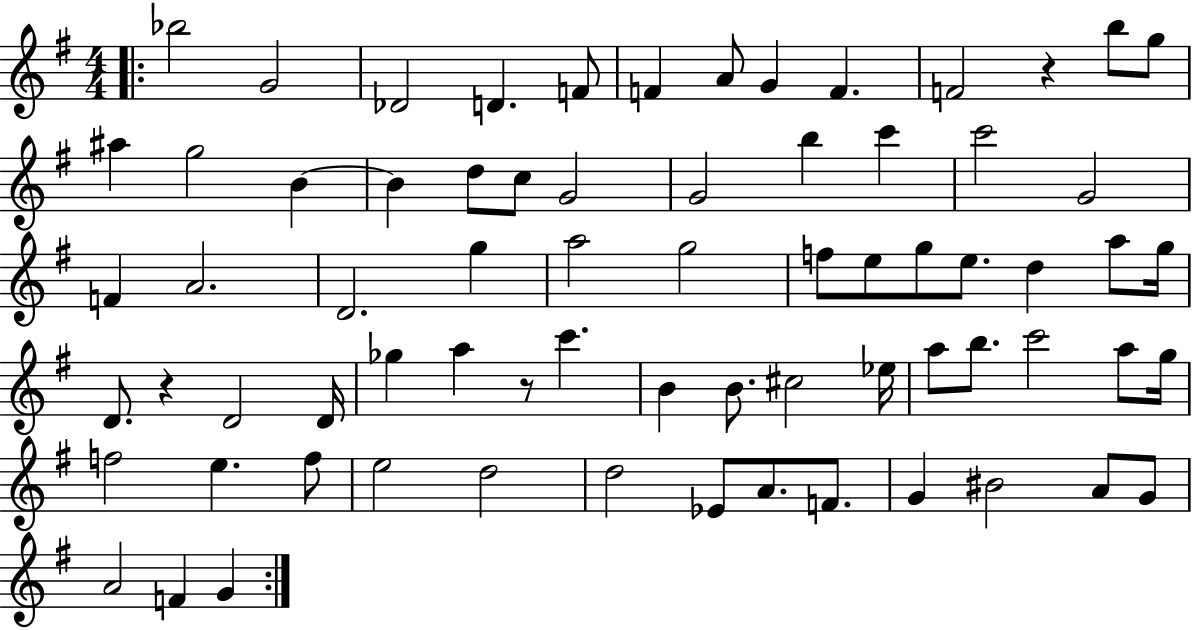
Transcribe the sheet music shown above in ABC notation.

X:1
T:
M:4/4
L:1/8
K:G
|: _b4 G4 | _D4 =D3 =F | =F2 A G2 =F3 | =F4 z2 b g |
^a2 g4 B2- | B2 d c G4 | G4 b2 c'2 | c'4 G4 |
=F2 A6 | D6 g2 | a4 g4 | =f e g e3/2 d2 a g/2 |
D3/2 z2 D4 D/2 | _g2 a2 z c'3 | B2 B3/2 ^c4 _e/2 | a b3/2 c'4 a g/2 |
=f4 e3 =f | e4 d4 | d4 _E A3/2 =F3/2 | G2 ^B4 A G |
A4 =F2 G2 :|